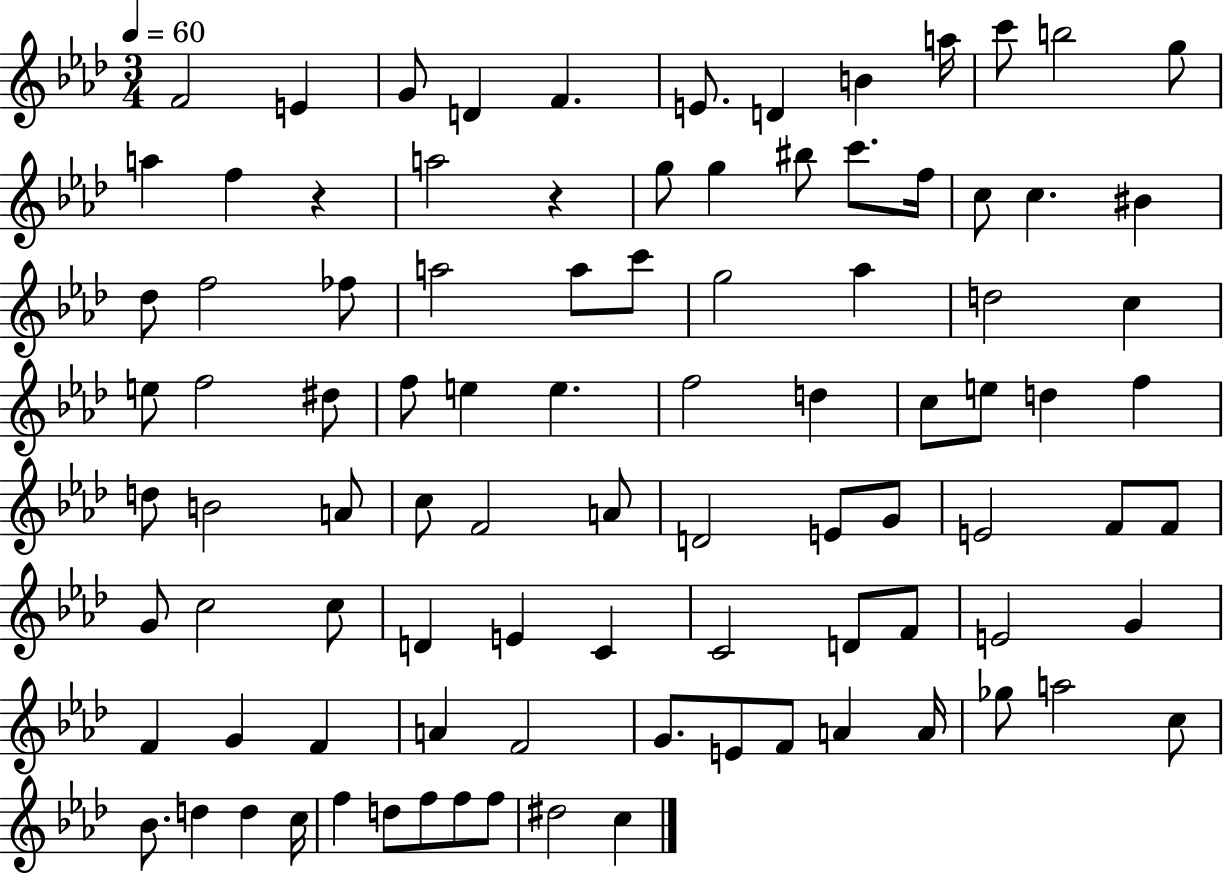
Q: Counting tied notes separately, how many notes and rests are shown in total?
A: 94